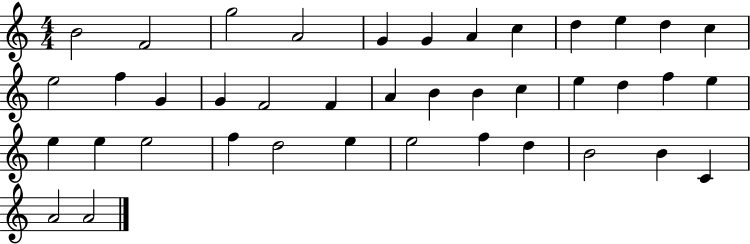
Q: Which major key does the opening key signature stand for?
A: C major